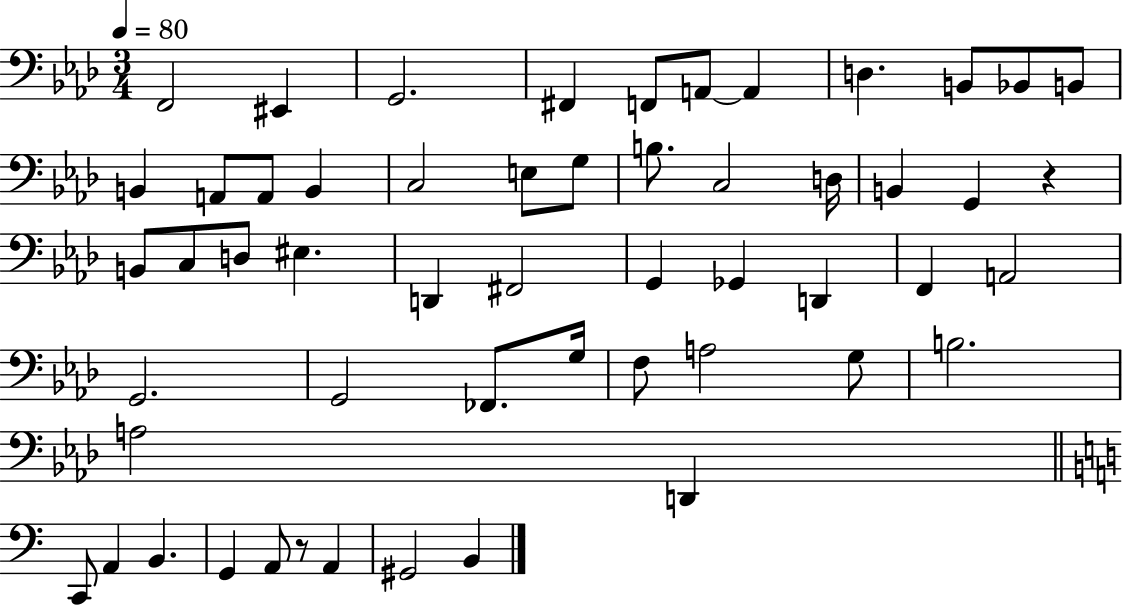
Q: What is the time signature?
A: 3/4